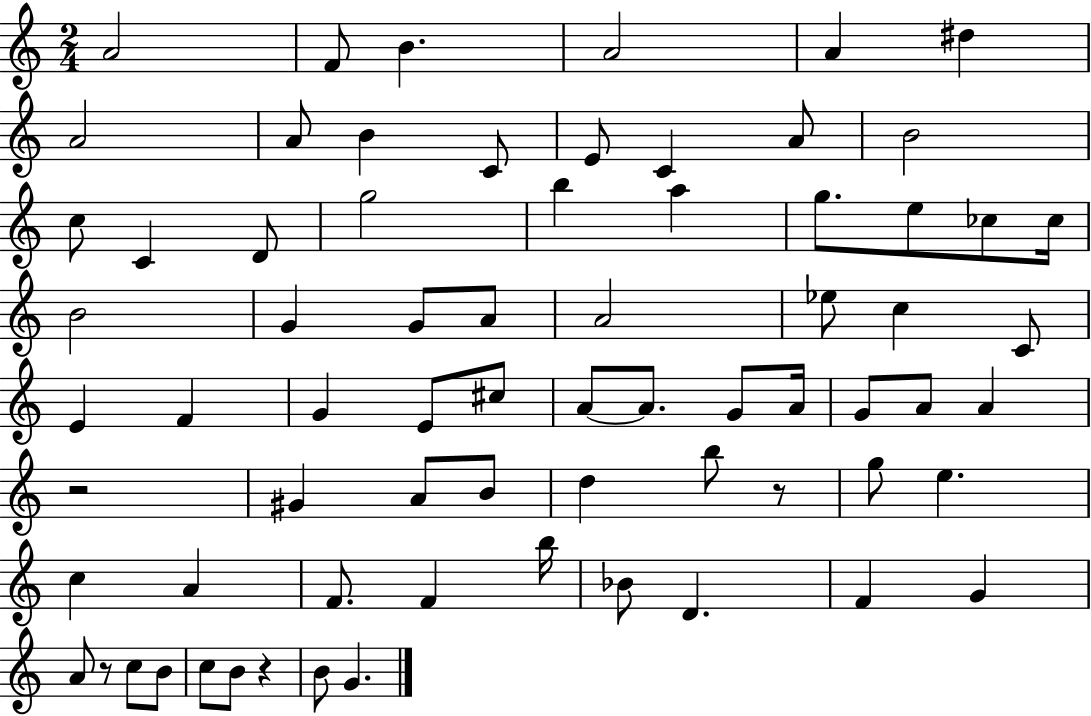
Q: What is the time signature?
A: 2/4